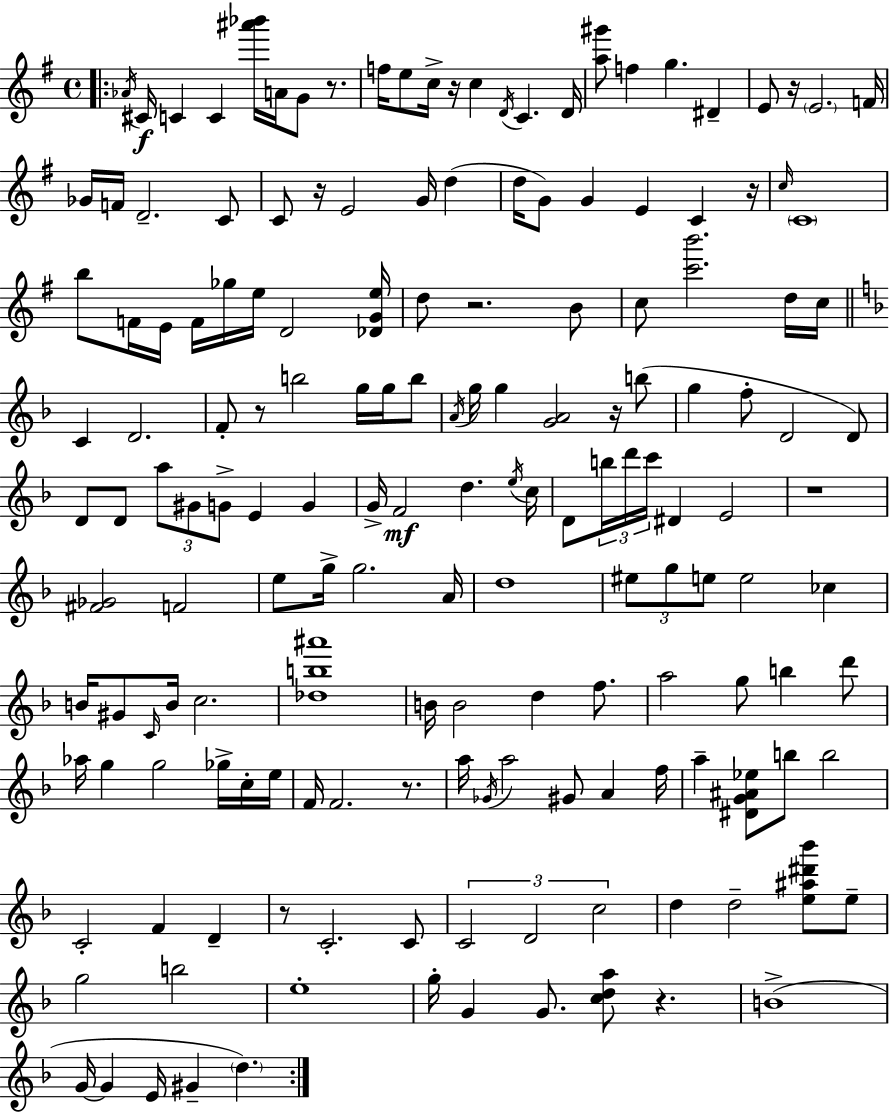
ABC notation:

X:1
T:
M:C
L:1/8
K:G
|: {/_A/2} !f!^C/2 =C2 =C2 [^a'_b']/2 =A/2 G z3/2 | =f/2 e !accent!c/2 z/2 c2 {/D/2} C3 D/2 | [a^g'] =f2 =g3 !tenuto!^D2 | E z/2 E6 =F/2 |
_G/2 =F/2 !tenuto!D6 C | C z/2 E4 G/2 (d2 | d/2 G) G2 E2 C2 z/2 | {c/2} C8 |
b =F/2 E/2 =F/2 _g/2 e/2 D4 [_D=Ge]/2 | d z6 B | c [c'b']6 d/2 c/2 ||
K:Dm
C2 D6 | .F z =b4 g/2 g/2 =b | {/A/2} g/2 g2 [GA]4 z/2 (=b | g2 .f D4 D) |
D D (3a ^G !accent!=G E2 =G2 | !accent!G/2 !mf!F4 d3 {/e/2} c/2 | D (3=b/2 d'/2 c'/2 ^D2 E4 | z8 |
[^F_G]4 =F4 | e !accent!g/2 g6 A/2 | d8 | (3^e g =e =e4 _c2 |
=B/2 ^G {C/2} =B/2 c6 | [_d=b^a']8 | =B/2 =B4 d2 f3/2 | a4 g =b2 d' |
_a/2 g2 g4 !accent!_g/2 .c/2 e/2 | F/2 F6 z3/2 | a/2 {/_G/2} a4 ^G A2 f/2 | !tenuto!a2 [^DG^A_e] =b =b4 |
.C4 F2 !tenuto!D2 | z .C6 C | (3C4 D4 c4 | d2 !tenuto!d4 [e^a^d'b'] !tenuto!e |
g4 =b4 | .e8 | .g/2 G2 G3/2 [cda] z3 | (!accent!=B8 |
G/2- G2 E/2 !tenuto!^G2 d3) :|